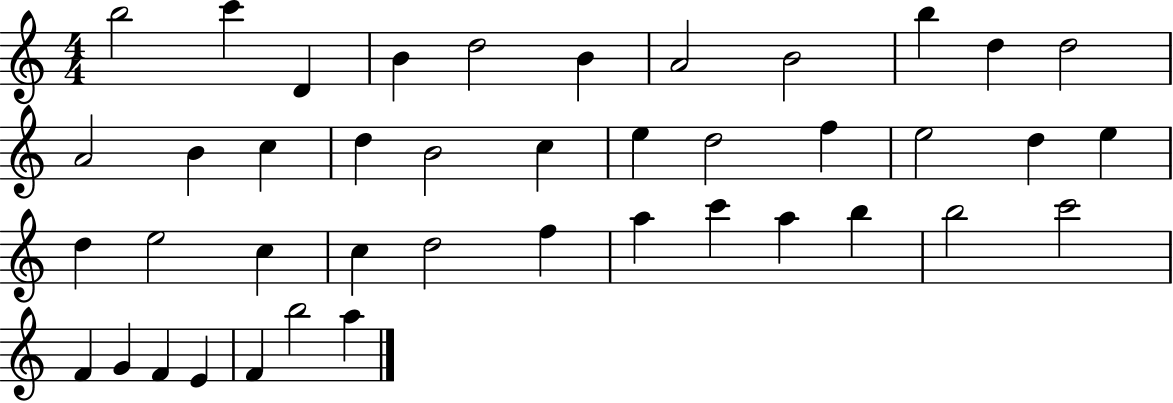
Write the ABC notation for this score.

X:1
T:
M:4/4
L:1/8
K:C
b4 c'2 D2 | B2 d4 B2 | A4 B4 | b2 d2 d4 |
A4 B2 c2 | d2 B4 c2 | e2 d4 f2 | e4 d2 e2 |
d2 e4 c2 | c2 d4 f2 | a2 c'2 a2 b2 | b4 c'4 |
F2 G2 F2 E2 | F2 b4 a2 |]